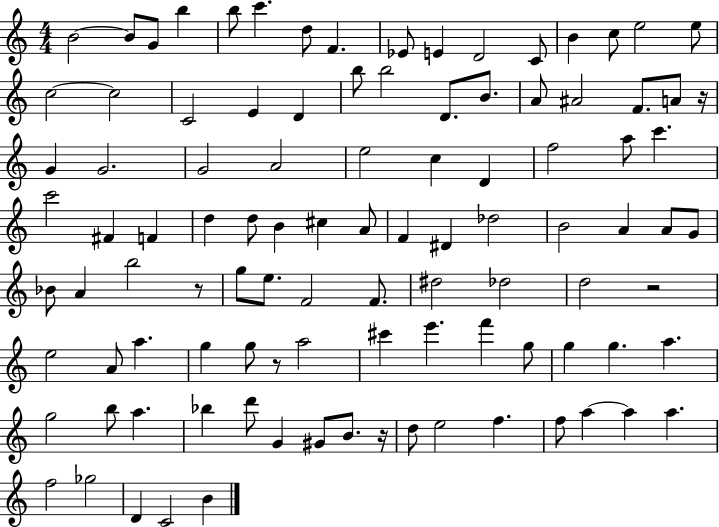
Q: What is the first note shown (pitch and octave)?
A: B4